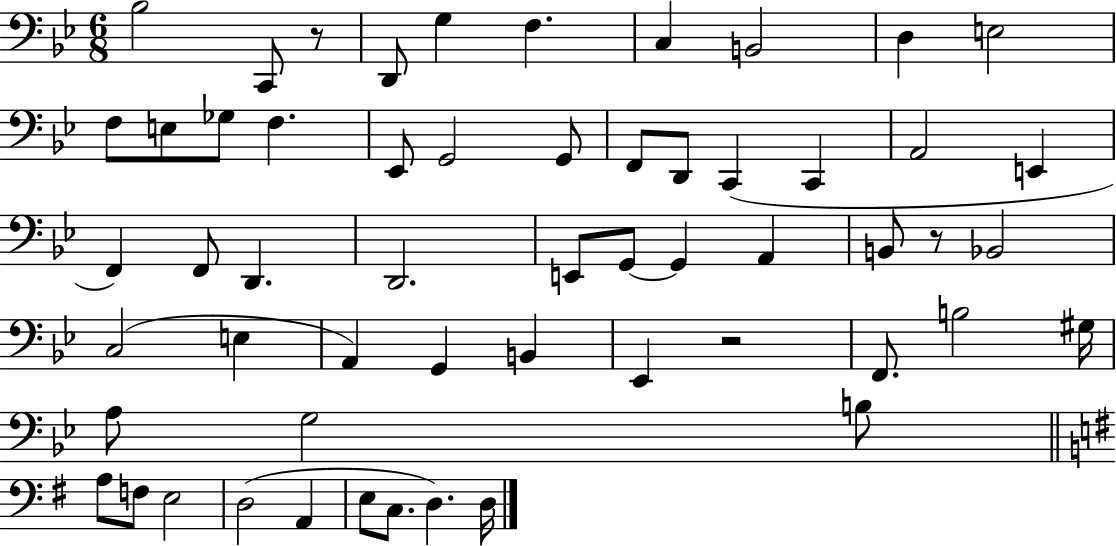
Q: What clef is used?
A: bass